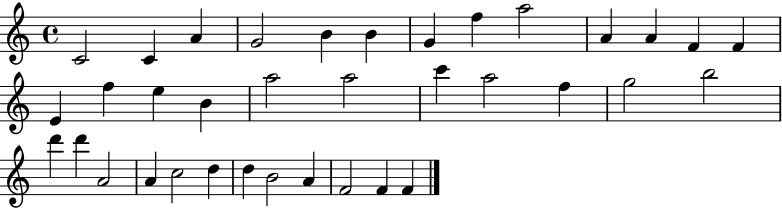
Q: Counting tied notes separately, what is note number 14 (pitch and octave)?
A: E4